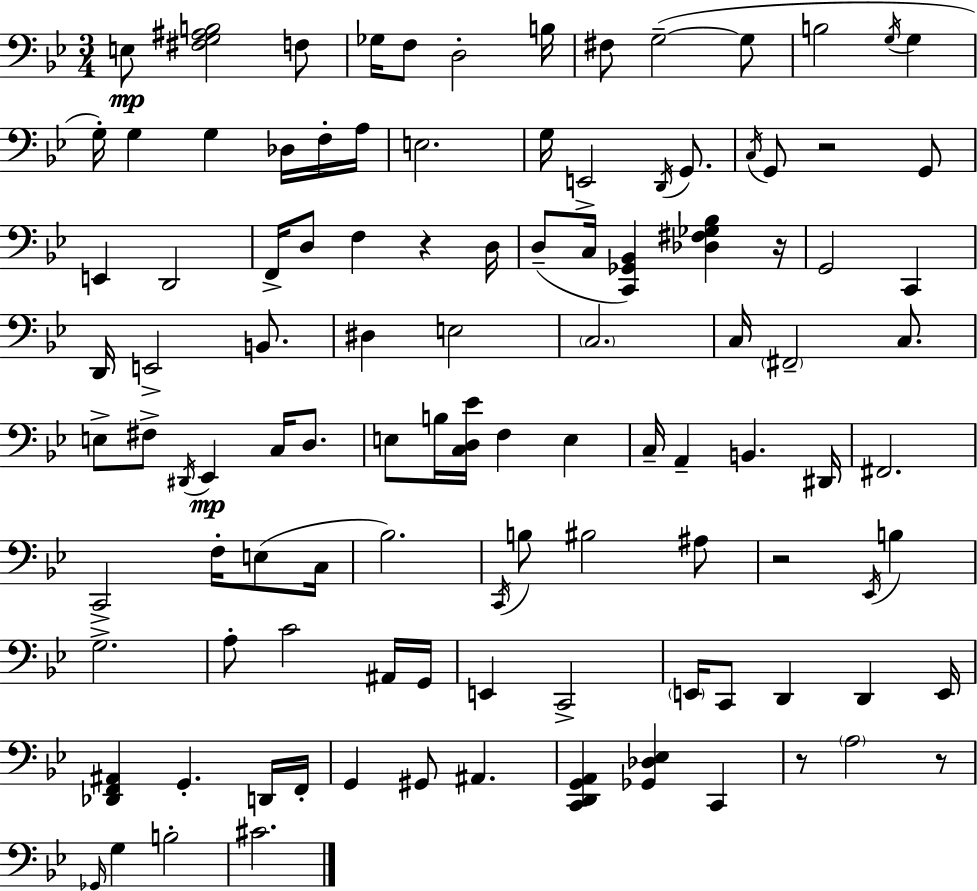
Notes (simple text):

E3/e [F#3,G3,A#3,B3]/h F3/e Gb3/s F3/e D3/h B3/s F#3/e G3/h G3/e B3/h {G3/s} G3/q G3/s G3/q G3/q Db3/s F3/s A3/s E3/h. G3/s E2/h {D2/s} G2/e. {C3/s} G2/e R/h G2/e E2/q D2/h F2/s D3/e F3/q R/q D3/s D3/e C3/s [C2,Gb2,Bb2]/q [Db3,F#3,Gb3,Bb3]/q R/s G2/h C2/q D2/s E2/h B2/e. D#3/q E3/h C3/h. C3/s F#2/h C3/e. E3/e F#3/e {D#2/s} Eb2/q C3/s D3/e. E3/e B3/s [C3,D3,Eb4]/s F3/q E3/q C3/s A2/q B2/q. D#2/s F#2/h. C2/h F3/s E3/e C3/s Bb3/h. {C2/s} B3/e B#3/h A#3/e R/h {Eb2/s} B3/q G3/h. A3/e C4/h A#2/s G2/s E2/q C2/h E2/s C2/e D2/q D2/q E2/s [Db2,F2,A#2]/q G2/q. D2/s F2/s G2/q G#2/e A#2/q. [C2,D2,G2,A2]/q [Gb2,Db3,Eb3]/q C2/q R/e A3/h R/e {Gb2/s} G3/q B3/h C#4/h.